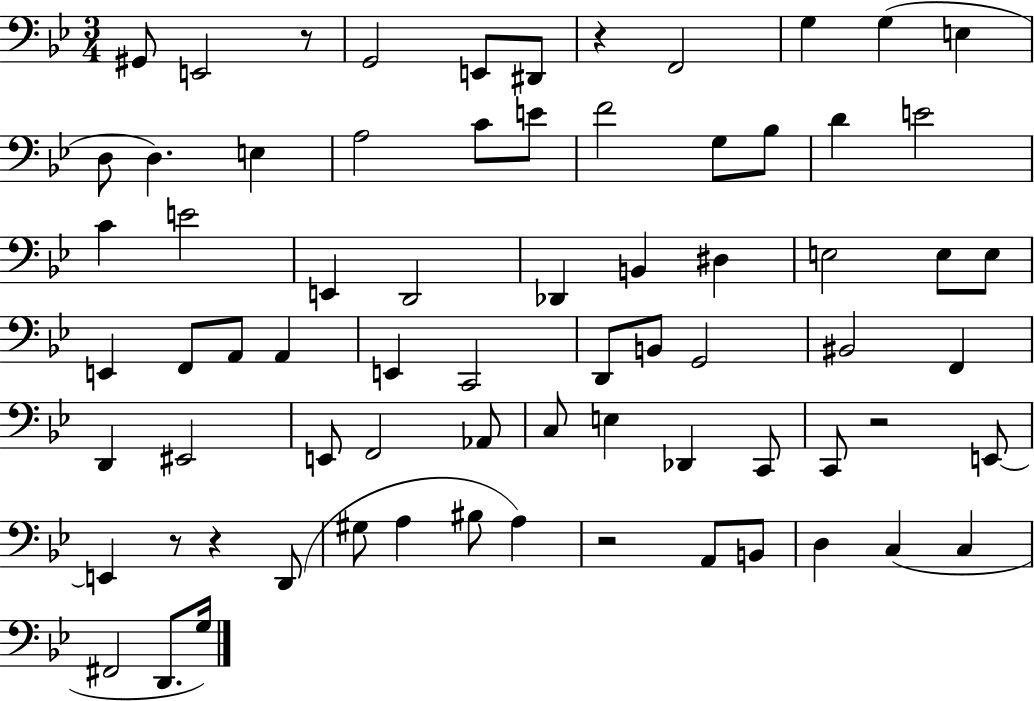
G#2/e E2/h R/e G2/h E2/e D#2/e R/q F2/h G3/q G3/q E3/q D3/e D3/q. E3/q A3/h C4/e E4/e F4/h G3/e Bb3/e D4/q E4/h C4/q E4/h E2/q D2/h Db2/q B2/q D#3/q E3/h E3/e E3/e E2/q F2/e A2/e A2/q E2/q C2/h D2/e B2/e G2/h B#2/h F2/q D2/q E#2/h E2/e F2/h Ab2/e C3/e E3/q Db2/q C2/e C2/e R/h E2/e E2/q R/e R/q D2/e G#3/e A3/q B#3/e A3/q R/h A2/e B2/e D3/q C3/q C3/q F#2/h D2/e. G3/s